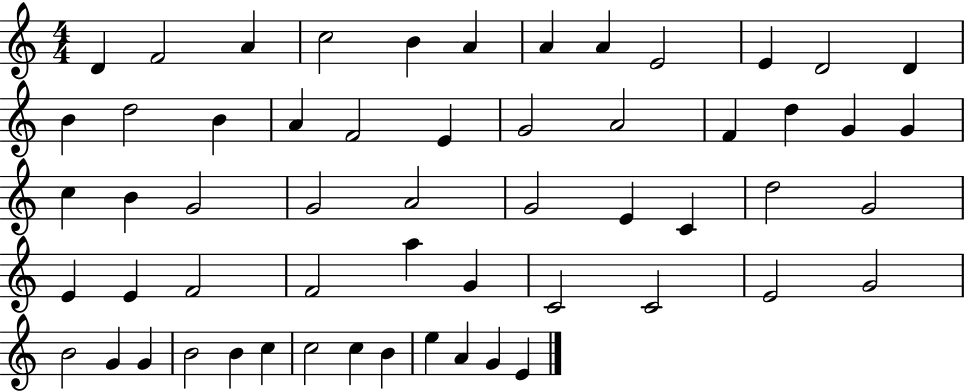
X:1
T:
M:4/4
L:1/8
K:C
D2 F4 A2 | c4 B2 A2 | A2 A2 E4 | E2 D4 D2 |
B2 d4 B2 | A2 F4 E2 | G4 A4 | F2 d2 G2 G2 |
c2 B2 G4 | G4 A4 | G4 E2 C2 | d4 G4 |
E2 E2 F4 | F4 a2 G2 | C4 C4 | E4 G4 |
B4 G2 G2 | B4 B2 c2 | c4 c2 B2 | e2 A2 G2 E2 |]